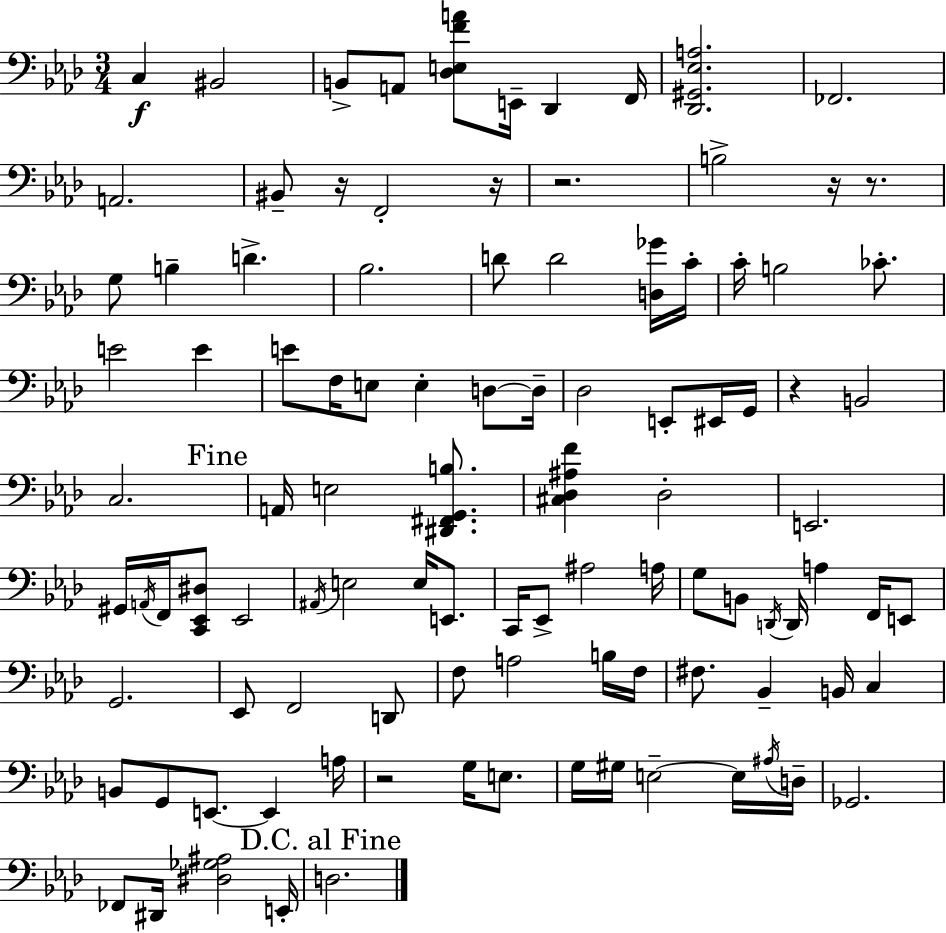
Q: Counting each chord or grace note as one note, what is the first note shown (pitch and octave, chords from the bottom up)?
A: C3